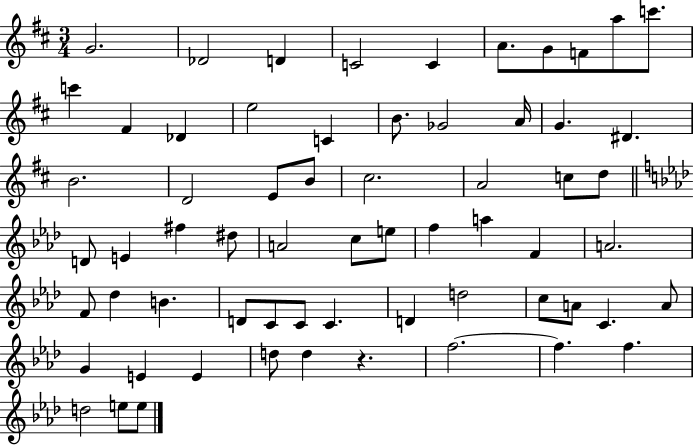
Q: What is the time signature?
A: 3/4